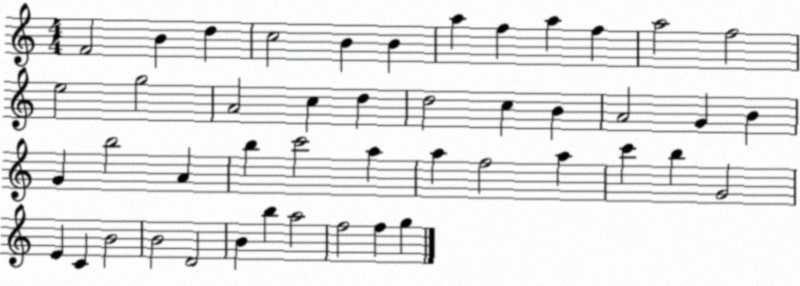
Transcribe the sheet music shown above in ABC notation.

X:1
T:
M:4/4
L:1/8
K:C
F4 B2 d2 | c4 B2 B2 | a2 f2 a2 f2 | a4 f4 |
e4 g4 | A4 c2 d2 | d4 c2 B2 | A4 G2 B2 |
G2 b4 A2 | b2 c'4 a2 | a2 f4 a2 | c'2 b2 G4 |
E2 C2 B4 | B4 D4 | B2 b2 a4 | f4 f2 g2 |]